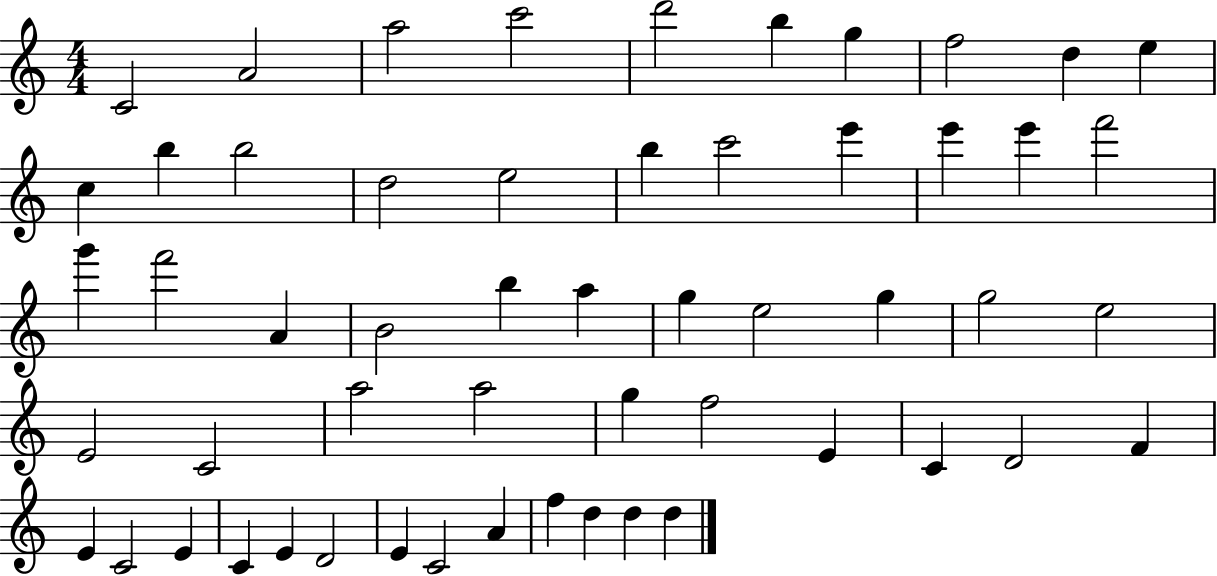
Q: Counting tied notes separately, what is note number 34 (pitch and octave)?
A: C4